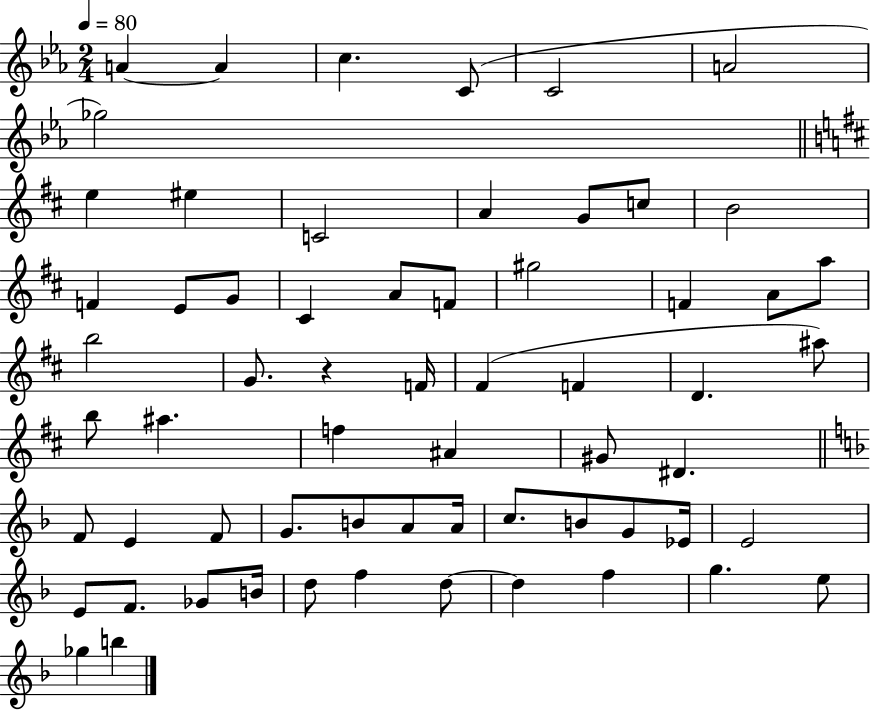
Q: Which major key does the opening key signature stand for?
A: Eb major